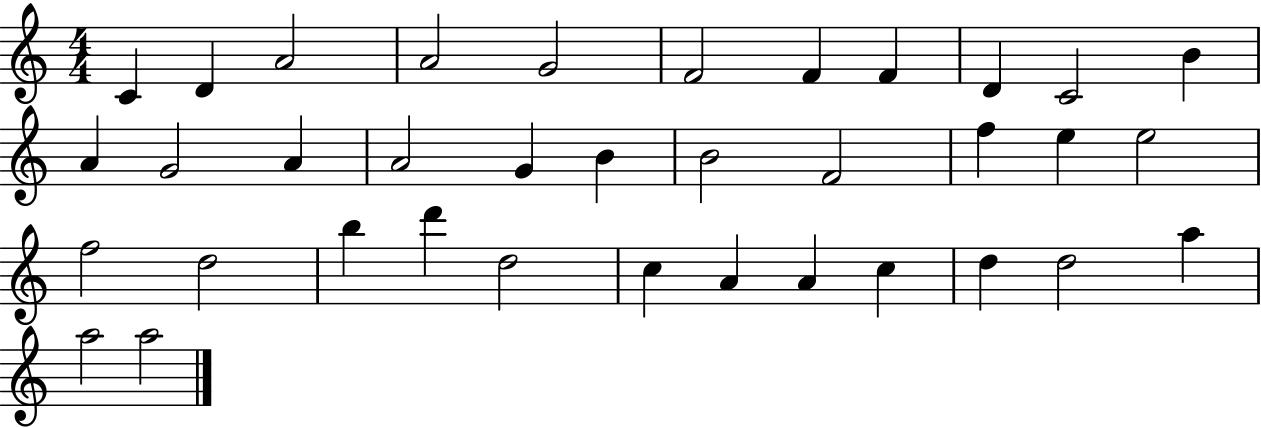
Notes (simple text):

C4/q D4/q A4/h A4/h G4/h F4/h F4/q F4/q D4/q C4/h B4/q A4/q G4/h A4/q A4/h G4/q B4/q B4/h F4/h F5/q E5/q E5/h F5/h D5/h B5/q D6/q D5/h C5/q A4/q A4/q C5/q D5/q D5/h A5/q A5/h A5/h